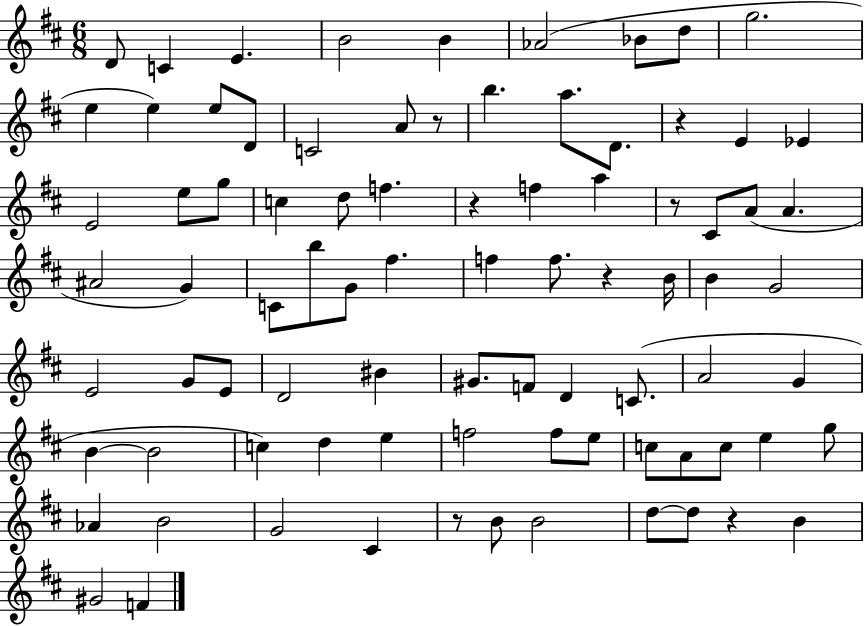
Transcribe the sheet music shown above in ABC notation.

X:1
T:
M:6/8
L:1/8
K:D
D =C2 E3 | B4 B2 | (_A4 _B d | g6 |
e2 e2) e D | =C4 A z | b3 a3/2 D3/2 | z2 E2 _E2 |
E4 e g | =c2 d =f3 | z2 =f2 a2 | z C (A A3 |
^A4 G2) | =C b G f3 | =f2 =f3/2 z2 B/2 | B2 G4 |
E4 G E | D4 ^B2 | ^G3/2 =F D2 (=C3/2 | A4 G2 |
B2- B4 | =c2) d2 e2 | =f4 =f e | =c A =c e2 g |
_A2 B4 | G4 C2 | z B B4 | d- d z2 B2 |
^G4 =F2 |]